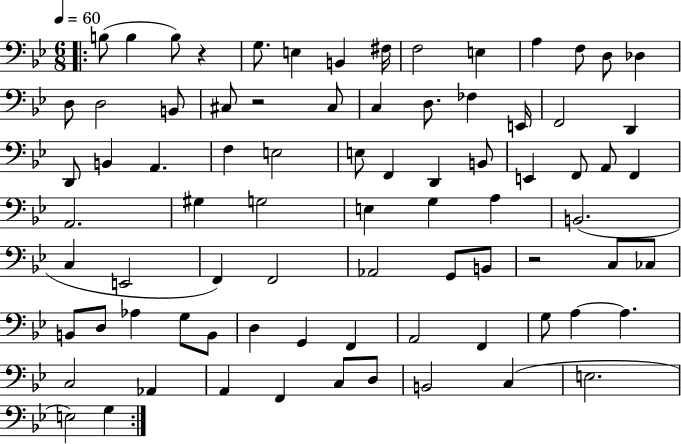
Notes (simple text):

B3/e B3/q B3/e R/q G3/e. E3/q B2/q F#3/s F3/h E3/q A3/q F3/e D3/e Db3/q D3/e D3/h B2/e C#3/e R/h C#3/e C3/q D3/e. Fb3/q E2/s F2/h D2/q D2/e B2/q A2/q. F3/q E3/h E3/e F2/q D2/q B2/e E2/q F2/e A2/e F2/q A2/h. G#3/q G3/h E3/q G3/q A3/q B2/h. C3/q E2/h F2/q F2/h Ab2/h G2/e B2/e R/h C3/e Cb3/e B2/e D3/e Ab3/q G3/e B2/e D3/q G2/q F2/q A2/h F2/q G3/e A3/q A3/q. C3/h Ab2/q A2/q F2/q C3/e D3/e B2/h C3/q E3/h. E3/h G3/q